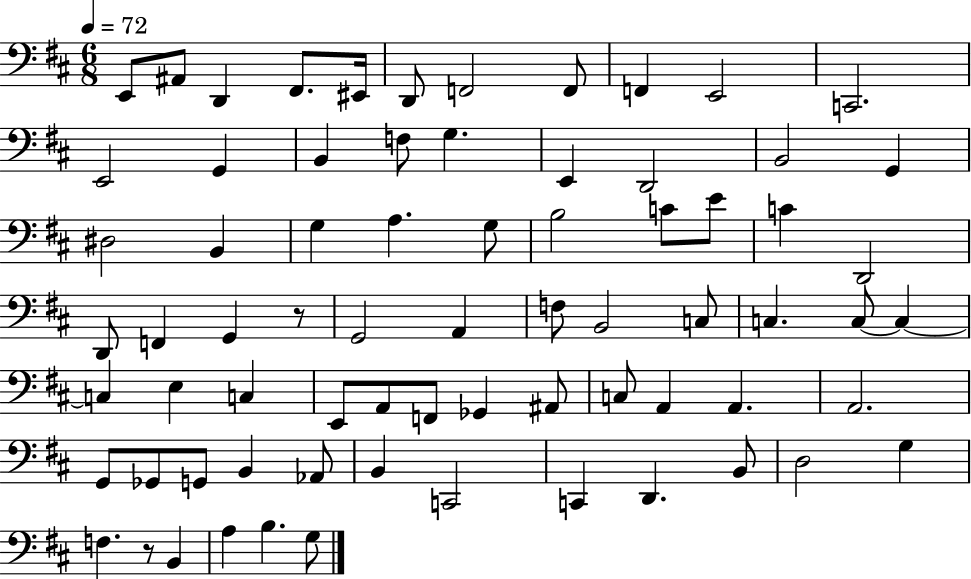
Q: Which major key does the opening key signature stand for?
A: D major